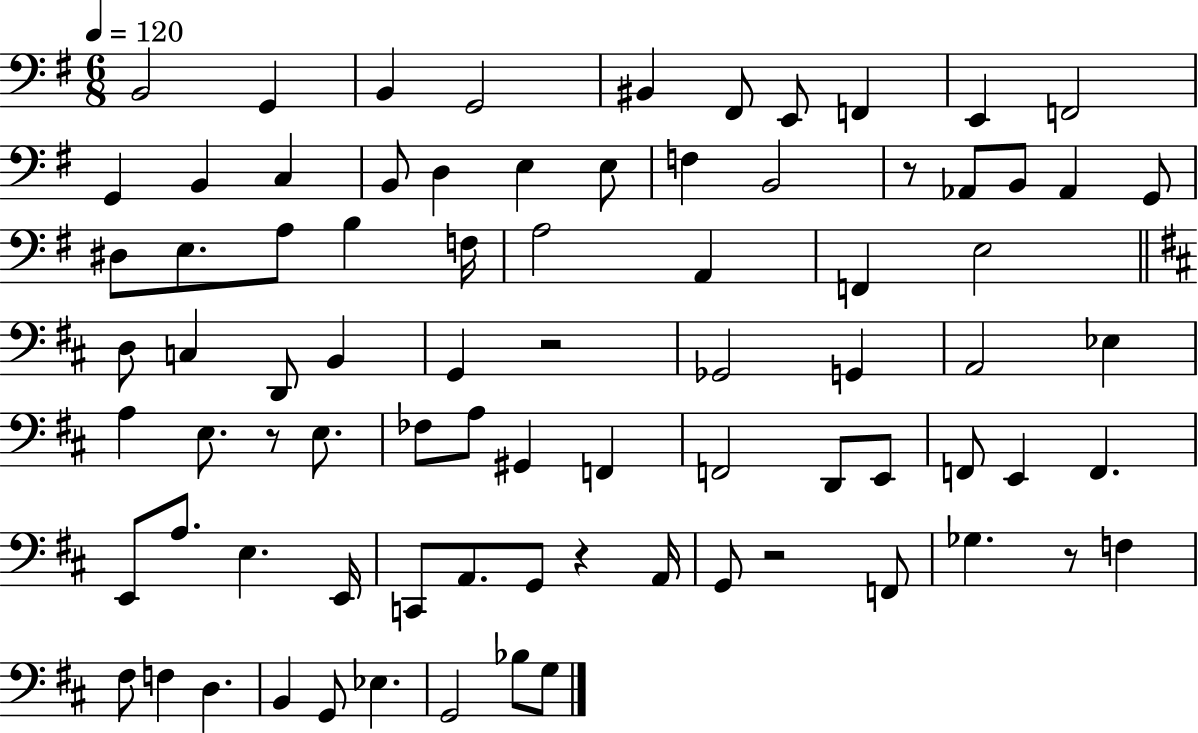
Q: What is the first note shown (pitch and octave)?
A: B2